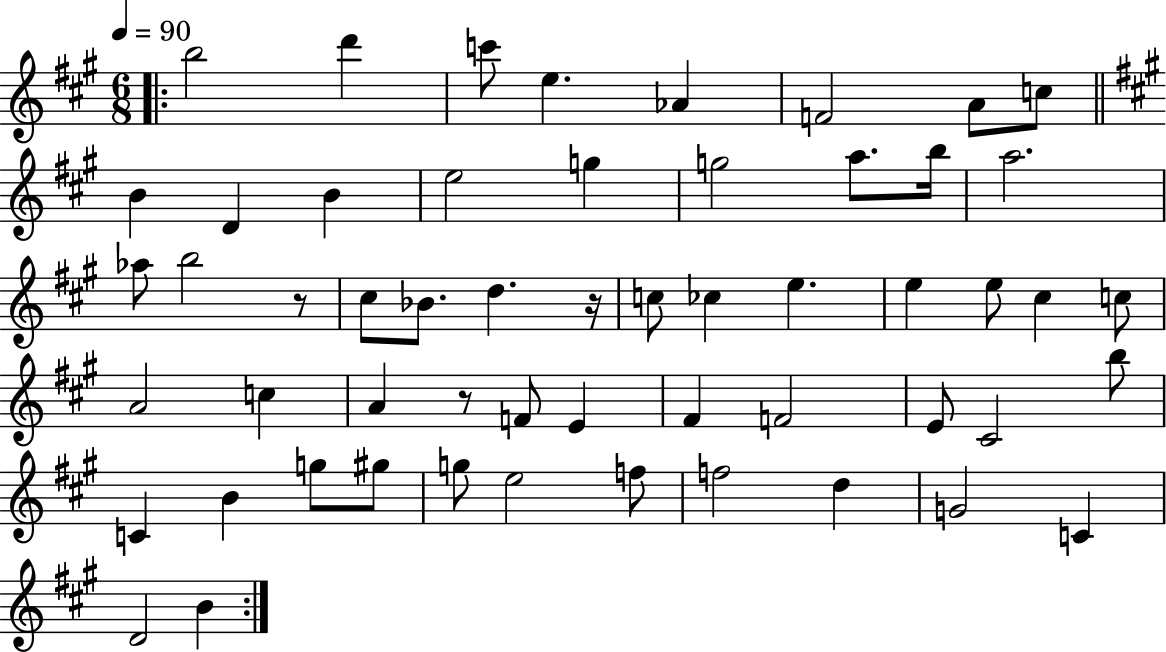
B5/h D6/q C6/e E5/q. Ab4/q F4/h A4/e C5/e B4/q D4/q B4/q E5/h G5/q G5/h A5/e. B5/s A5/h. Ab5/e B5/h R/e C#5/e Bb4/e. D5/q. R/s C5/e Cb5/q E5/q. E5/q E5/e C#5/q C5/e A4/h C5/q A4/q R/e F4/e E4/q F#4/q F4/h E4/e C#4/h B5/e C4/q B4/q G5/e G#5/e G5/e E5/h F5/e F5/h D5/q G4/h C4/q D4/h B4/q